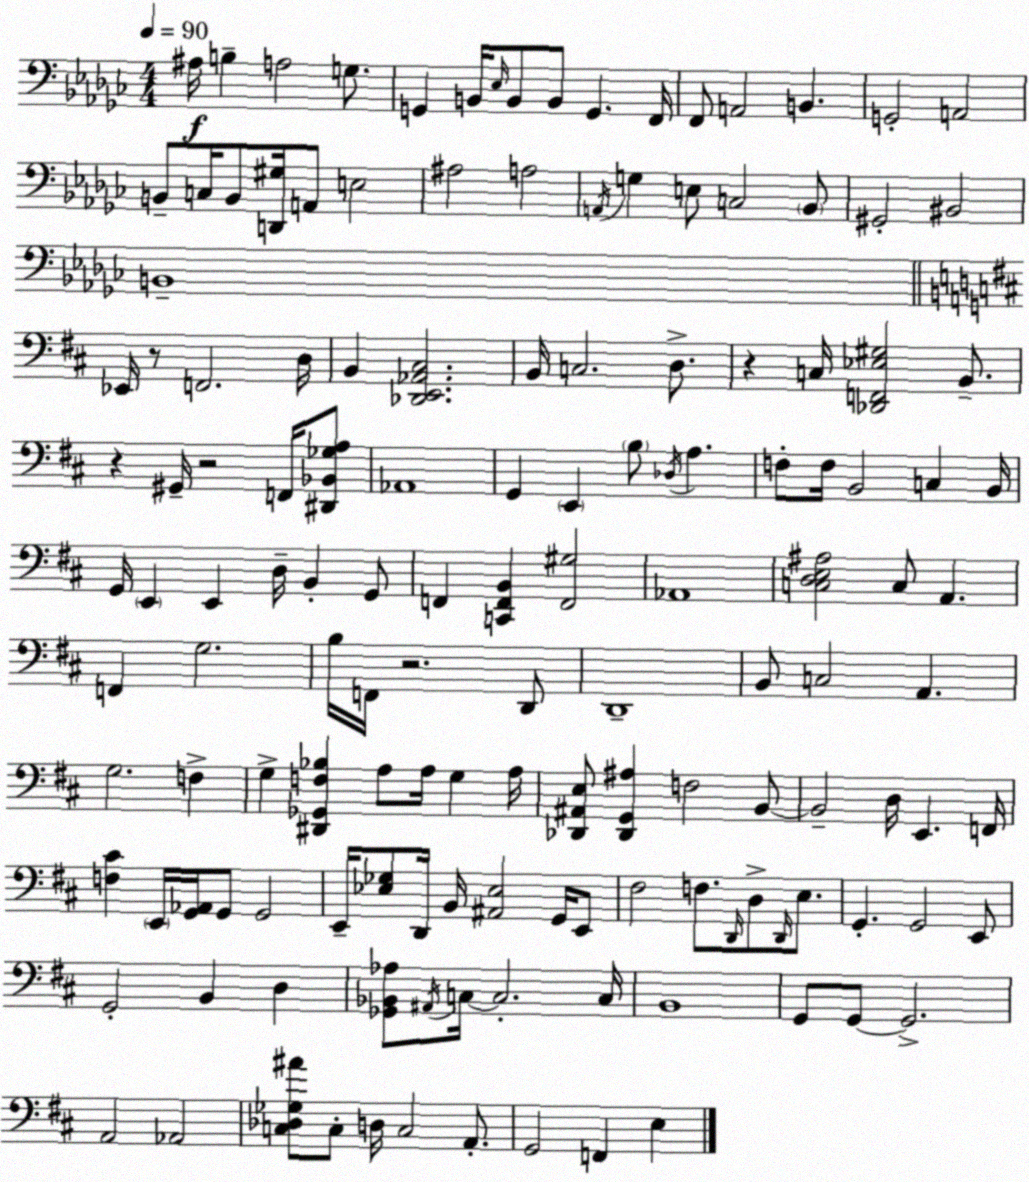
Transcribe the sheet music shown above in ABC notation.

X:1
T:
M:4/4
L:1/8
Q:1/4=90
K:Ebm clef=bass
!f!^A,/2 !tenuto!=B,2 =A,4 =G,3/2 | =G,,2 =B,,/2 {E,/2} =B,, =B,, =G,,3 F,,/2 | F,, =A,,4 =B,,3 | .=G,,4 =A,,4 |
!tenuto!=B,, =C,/2 =B,, [=D,,^G,]/2 =A,, =E,4 | ^A,4 =A,4 | {/=A,,/2} =G,2 =E, =C,4 B,, | .^G,,4 ^B,,4 |
!tenuto!=B,,8 ||
K:D clef=bass
_E,,/2 z =F,,6 D,/2 | B,,2 [_D,,E,,_A,,C,]6 | B,,/2 =C,6 !accent!D,3/2 | z2 =C,/2 [_D,,=F,,_E,^G,]4 !tenuto!B,,3/2 |
z2 !tenuto!^G,,/2 z4 =F,,/2 [^D,,_B,,_G,A,] | _A,,8 | G,,2 E,,2 B, {/_D,/2} A,3 | .=F, =F,/2 B,,4 =C,2 B,,/2 |
G,,/2 E,,2 E,,2 !tenuto!D,/2 .B,,2 G,, | =F,,2 [=C,,=F,,B,,]2 [=F,,^G,]4 | _A,,8 | [=C,D,E,^A,]4 =C, =A,,3 |
=F,,2 G,6 | B,/2 =F,,/2 z6 D,, | !tenuto!D,,8 | B,, =C,4 A,,3 |
G,6 !accent!=F,2 | !accent!G,2 [^D,,_G,,=F,_B,]2 A, A,/2 =G,2 A,/2 | [_D,,^A,,E,] [_D,,G,,^A,]2 =F,4 B,,- | !tenuto!B,,4 D,/2 E,,3 =F,,/2 |
[=F,C]2 E,,/2 [G,,_A,,]/2 G,, G,,4 | !tenuto!E,,/2 [_E,_G,] D,,/2 B,,/2 [^A,,_E,]4 =G,,/2 =E,, | F,4 =F,3/2 {D,,/2} !accent!D, {D,,/2} E,3/2 | .G,,3 G,,4 E,, |
.G,,4 B,,2 D,2 | [_G,,_B,,_A,] {/^A,,/2} =C,/2- .=C,6 =C,/2 | B,,8 | G,, G,,- !accent!G,,6 |
A,,4 _A,,4 | [=C,_D,_G,^A] .=C, =D,/2 =C,4 .=A,,3/2 | G,,4 =F,,2 E,2 |]